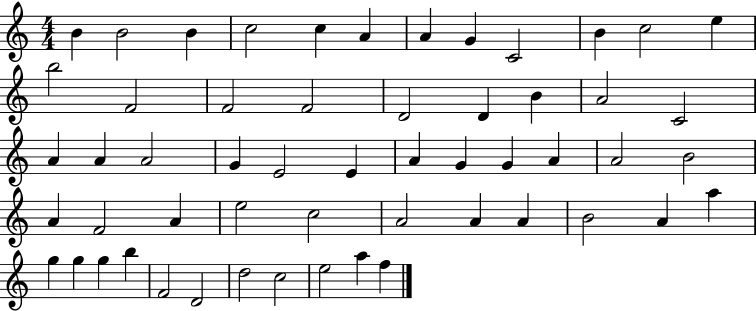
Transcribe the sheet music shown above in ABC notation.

X:1
T:
M:4/4
L:1/8
K:C
B2 B4 B2 | c4 c2 A2 | A2 G2 C4 | B2 c4 e2 |
b4 F4 | F4 F4 | D4 D2 B2 | A4 C4 |
A2 A2 A4 | G2 E4 E2 | A2 G2 G2 A2 | A4 B4 |
A2 F4 A2 | e4 c4 | A4 A2 A2 | B4 A2 a2 |
g2 g2 g2 b2 | F4 D4 | d4 c4 | e4 a2 f2 |]